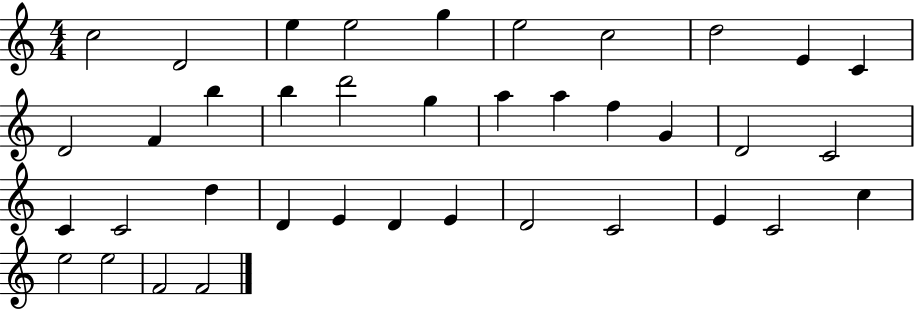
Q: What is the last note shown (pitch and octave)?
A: F4